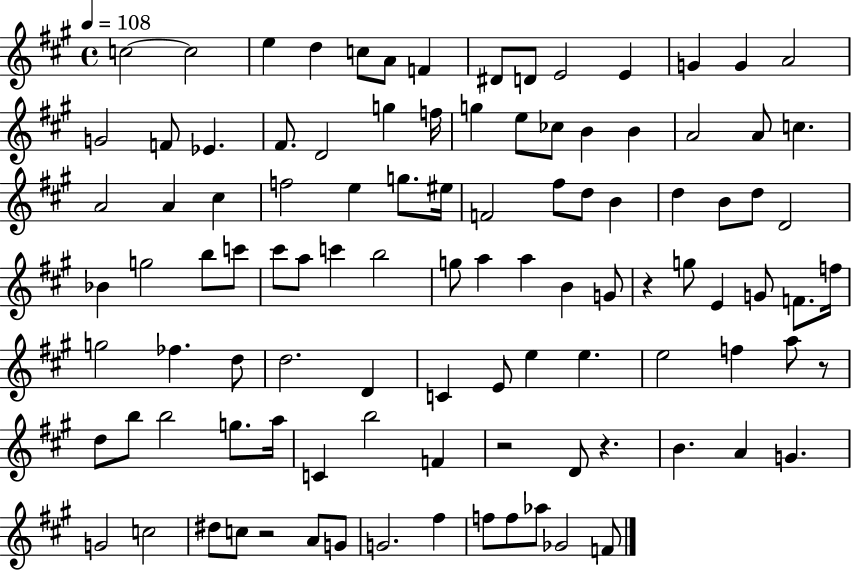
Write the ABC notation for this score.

X:1
T:
M:C
L:1/8
Q:1/4=108
K:A
=c4- =c4 | e2 d2 =c A =F2 | ^D =D E4 E2 | =G2 =G2 A4 |
=G4 =F _E3 | F3/2 D4 =g2 =f/2 | =g2 e _c B2 B2 | A4 A =c3 |
A4 A2 c2 | =f4 e2 =g3/2 ^e/2 | =F4 ^f d B2 | d2 B d D4 |
_B2 =g4 =b =c' | c' a =c'2 b4 | =g a2 a2 B2 =G | z2 =g E2 =G =F3/2 =f/2 |
=g4 _f3 d | d6 D2 | =C2 E e2 e3 | e4 =f2 a z |
d b b4 =g3/2 a/2 | =C2 b4 =F2 | z4 D z3 | B3 A2 =G3 |
=G4 =c4 | ^d =c z4 A =G | =G6 f2 | =f =f _a _G4 =F |]